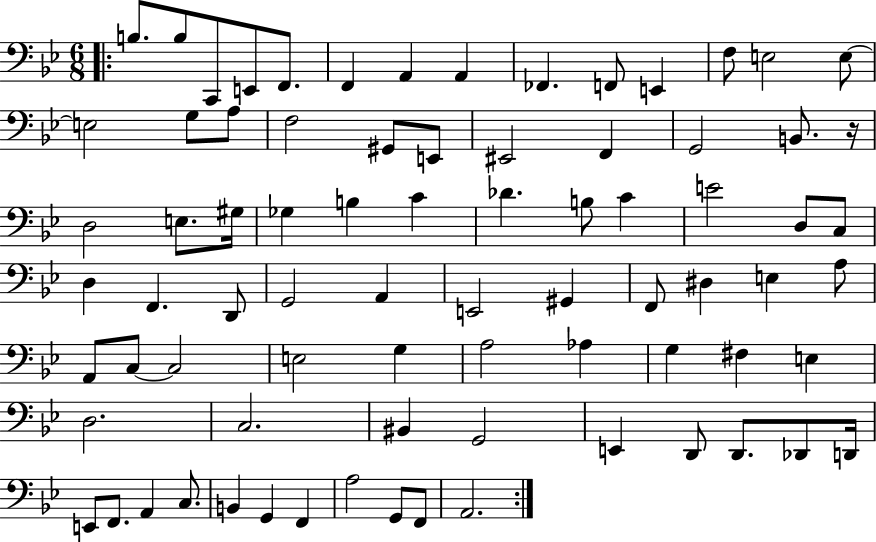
X:1
T:
M:6/8
L:1/8
K:Bb clef=bass
|: =B,3/2 =B, C,, =E,, F,,3/2 | F,,2 A,,2 A,,2 | _F,,3 =F,, =E,,2 | F, =E,4 =E,- |
=E,4 G, A, | F,4 ^G,, =E,, | ^E,,4 F,,2 | G,,4 =B,,3/2 z/2 |
D,4 =E,3/2 ^G,/2 | _G,2 =B,2 C2 | _D3 =B, C2 | =E4 D, C, |
D,2 F,,3 D,, | G,,4 A,,2 | =E,,4 ^G,,2 | F,, ^D,2 =E,2 A, |
A,, C,- C,4 | =E,4 G,2 | A,4 _A,2 | G,2 ^F,2 =E,2 |
D,6 | C,6 | ^B,,2 G,,4 | =E,,2 D,, D,,3/2 _D,, =D,,/2 |
=E,, F,,3/2 A,,2 C,3/2 | =B,,2 G,,2 F,,2 | A,4 G,, F,, | A,,6 :|